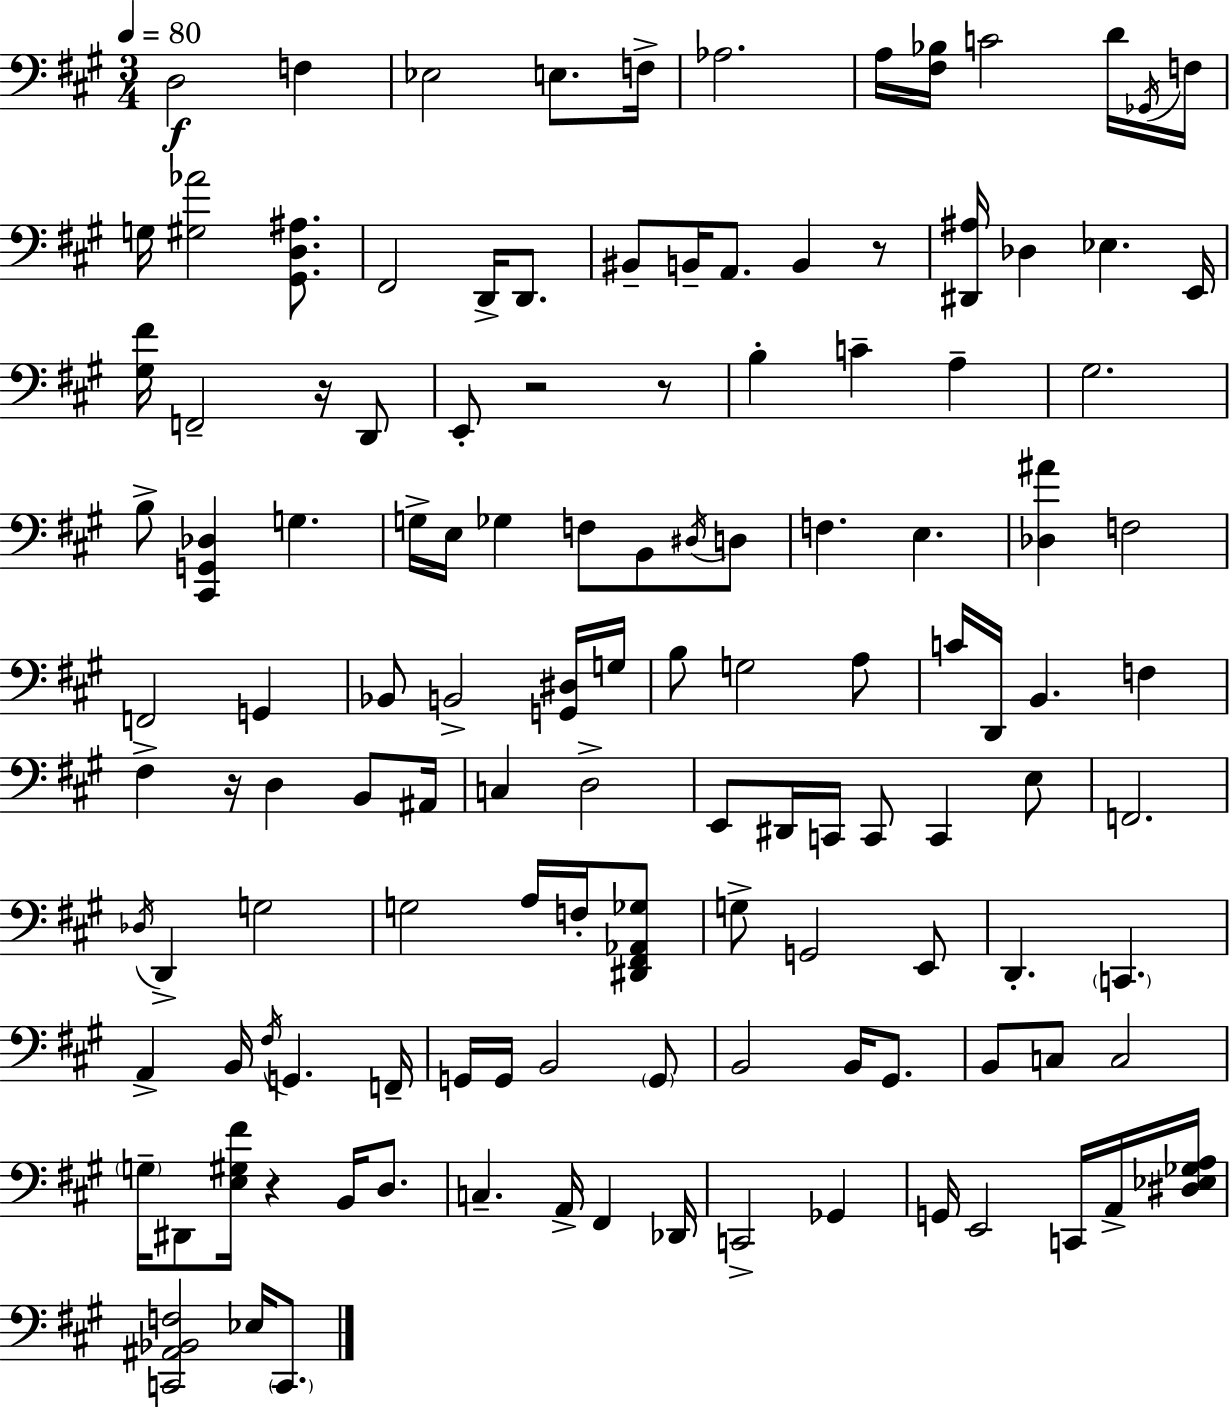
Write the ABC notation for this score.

X:1
T:
M:3/4
L:1/8
Q:1/4=80
K:A clef=bass
!f!D,4 =F,2 | _E,4 =E,3/2 !accent!=F,/2 | _A,6 | A,/2 [F,_B,]/2 =C4 D/2 {/_G,,/2} =F,/2 |
=G,/2 [^G,_A]4 [^G,,D,^A,]3/2 | F,,4 !accent!D,,/2 D,,3/2 | !tenuto!^B,, !tenuto!=B,,/2 A,,3/2 =B,,2 z | [^D,,^A,]/2 _D,2 _E,3 =E,,/2 |
[G,F]/2 !tenuto!=F,,4 z/2 D,, | .E,, z4 z | .B,2 !tenuto!=C2 !tenuto!A,2 | G,6 |
!accent!B, [C,,=G,,_D,]2 =G,3 | !accent!=G,/2 E,/2 _G,2 =F, B,, {/^D,/2} =D, | =F,3 E,3 | [_D,^A]2 =F,4 |
=F,,4 =G,,2 | _B,, !accent!=B,,4 [=G,,^D,]/2 =G,/2 | B, =G,4 A, | =C/2 D,,/2 B,,3 =F,2 |
!accent!F,2 z/2 D,2 B,, ^A,,/2 | =C,2 !accent!D,4 | E,, ^D,,/2 =C,,/2 =C,, =C,,2 E, | =F,,6 |
{/_D,/2} !accent!=D,,2 =G,4 | =G,4 A,/2 .=F,/2 [^D,,^F,,_A,,_G,] | !accent!=G, =G,,4 E,, | .D,,3 =C,,3 |
!accent!A,,2 B,,/2 {/F,/2} =G,,3 !tenuto!=F,,/2 | =G,,/2 =G,,/2 B,,4 =G,, | B,,4 B,,/2 G,,3/2 | B,, =C, =C,4 |
!tenuto!=G,/2 ^D,, [E,^G,F]/2 z2 B,,/2 =D,3/2 | !tenuto!=C,3 !accent!A,,/2 F,,2 _D,,/2 | !accent!=C,,4 _G,,2 | =G,,/2 E,,4 =C,,/2 !accent!A,,/2 [^D,_E,_G,A,]/2 |
[=C,,^A,,_B,,=F,]4 _E,/2 =C,,3/2 |]